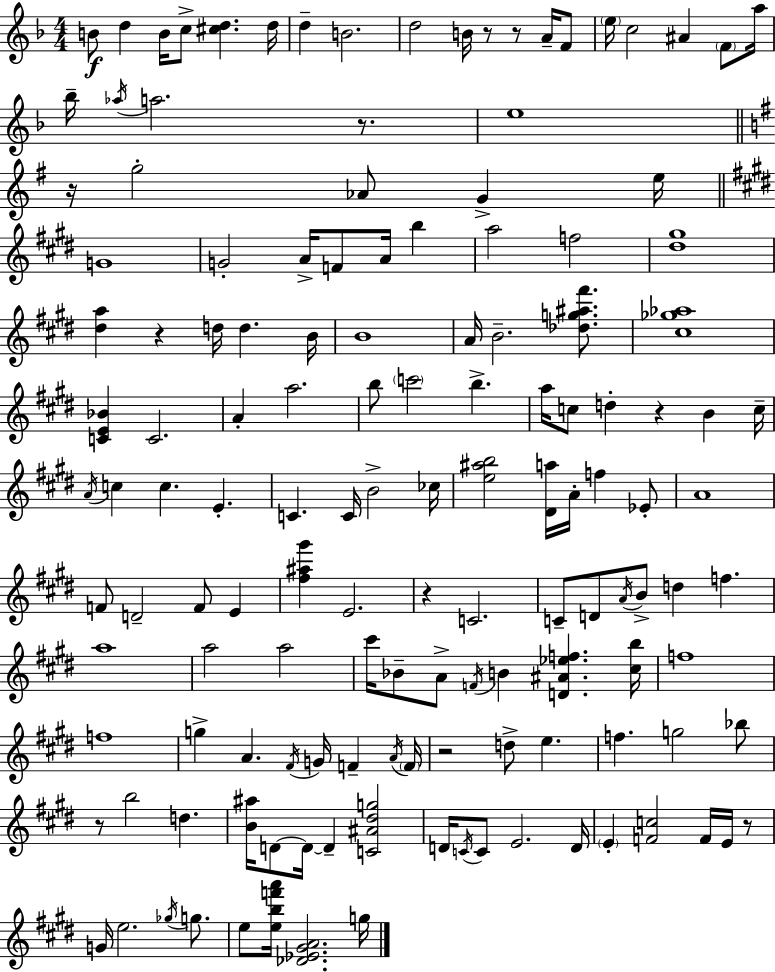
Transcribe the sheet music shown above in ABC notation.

X:1
T:
M:4/4
L:1/8
K:Dm
!f!=B d2 =B/2 !accent!c [^cd]3 d/2 | !tenuto!d2 =B6 | d4 =B/2 z z !tenuto!A/2 F | e/2 c4 ^A2 F =a/2 |
!tenuto!b/2 {/_a/2} =a6 z3/2 | e8 ||
K:Em
z/2 .g4 _A !accent!G2 e/2 ||
K:E
=G8 | .=G4 !accent!A/2 =F A/2 b2 | a4 =f4 | [dg]8 |
[da]2 z2 =d/2 =d3 B/2 | B8 | A/2 !tenuto!B6 [_d=g^af']3/2 | [c_g_a]8 |
[=CE_B]2 =C6 | .A2 a6 | b =c'4 !accent!b3 | a/2 =c .=d2 z2 B2 !tenuto!=c/2 |
{/A/2} =c2 =c3 .E3 | =C3 =C/2 !accent!B4 _c/2 | [e^ab]4 [D=a]/2 .=A/2 =f2 ._E | A8 |
=F !tenuto!=D4 =F E2 | [f^ag']2 E6 | z2 =C6 | !tenuto!=C =D {/A/2} !accent!B =d2 =f3 |
a8 | a4 a4 | c'/2 !tenuto!_B !accent!A {/=F/2} =B2 [=D^A_e=f]3 [c=b]/2 | =f8 |
=f8 | !accent!=g2 A3 {/F/2} =G/2 !tenuto!=F2 {/A/2} =F/2 | z4 !accent!=d e3 | =f3 =g4 _b |
z b4 =d3 | [B^a]/2 =D- =D/2- !tenuto!=D2 [=C^A^d=g]4 | =D/2 {/=C/2} =C E6 =D/2 | .E2 [=F=c]4 =F/2 E/2 z |
=G/2 e6 {/_g/2} =g3/2 | e [eb=f'a']/2 [_D_EGA]6 =g/2 |]